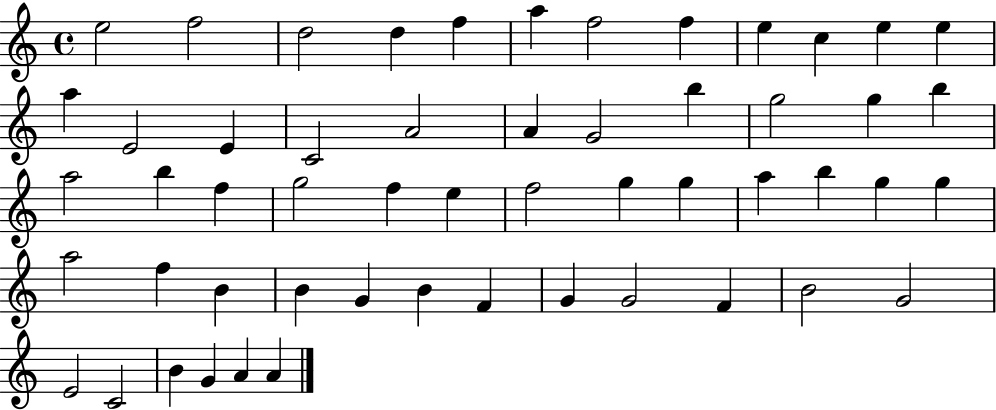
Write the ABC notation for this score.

X:1
T:
M:C
L:1/8
K:C
e4 f4 | d4 d2 f2 | a2 f4 f2 | e2 c2 e2 e2 |
a2 E4 E2 | C4 A4 | A2 G4 b2 | g4 g2 b2 |
a4 b2 f2 | g4 f2 e2 | f4 g2 g2 | a2 b2 g2 g2 |
a4 f2 B2 | B2 G2 B2 F2 | G2 G4 F2 | B4 G4 |
E4 C4 | B2 G2 A2 A2 |]